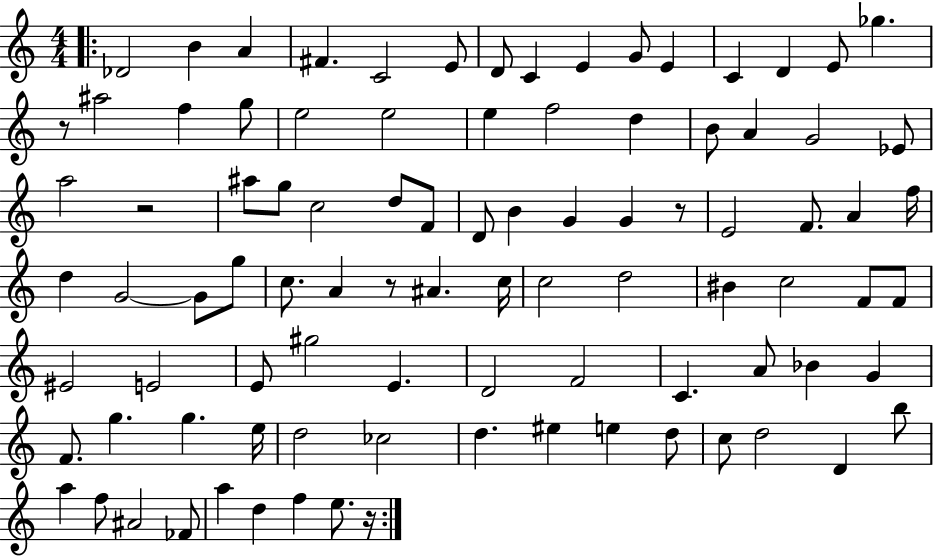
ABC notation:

X:1
T:
M:4/4
L:1/8
K:C
|: _D4 B2 A2 | ^F3 C4 E | D C2 E2 G E2 | C2 D2 E _g3 |
z ^a4 f2 g | e4 e4 | e2 f4 d2 | B A2 G4 _E |
a4 z4 | ^a g c4 d F | D B2 G2 G2 z | E4 F3/2 A2 f/2 |
d2 G4- G g | c3/2 A2 z ^A3 c/2 | c4 d4 | ^B2 c4 F F |
^E4 =E4 | E ^g4 E3 | D4 F4 | C3 A _B2 G2 |
F3/2 g3 g3 e/2 | d4 _c4 | d3 ^e2 =e2 d | c d4 D2 b |
a2 f ^A4 _F | a2 d2 f2 e3/2 z/2 :|